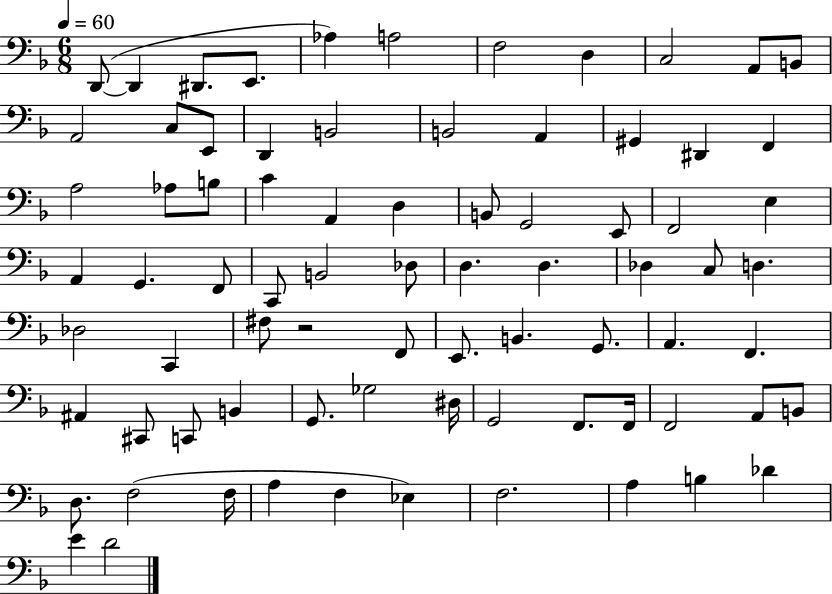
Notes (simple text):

D2/e D2/q D#2/e. E2/e. Ab3/q A3/h F3/h D3/q C3/h A2/e B2/e A2/h C3/e E2/e D2/q B2/h B2/h A2/q G#2/q D#2/q F2/q A3/h Ab3/e B3/e C4/q A2/q D3/q B2/e G2/h E2/e F2/h E3/q A2/q G2/q. F2/e C2/e B2/h Db3/e D3/q. D3/q. Db3/q C3/e D3/q. Db3/h C2/q F#3/e R/h F2/e E2/e. B2/q. G2/e. A2/q. F2/q. A#2/q C#2/e C2/e B2/q G2/e. Gb3/h D#3/s G2/h F2/e. F2/s F2/h A2/e B2/e D3/e. F3/h F3/s A3/q F3/q Eb3/q F3/h. A3/q B3/q Db4/q E4/q D4/h